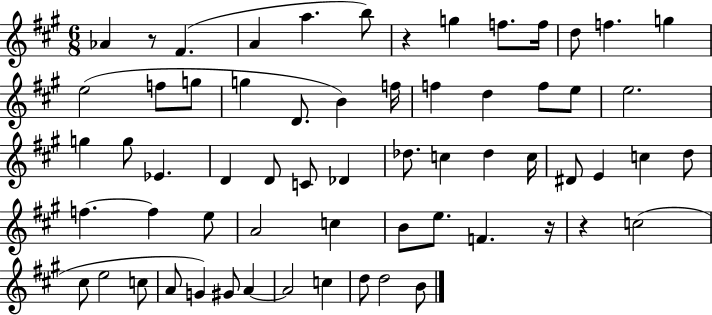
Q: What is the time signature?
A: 6/8